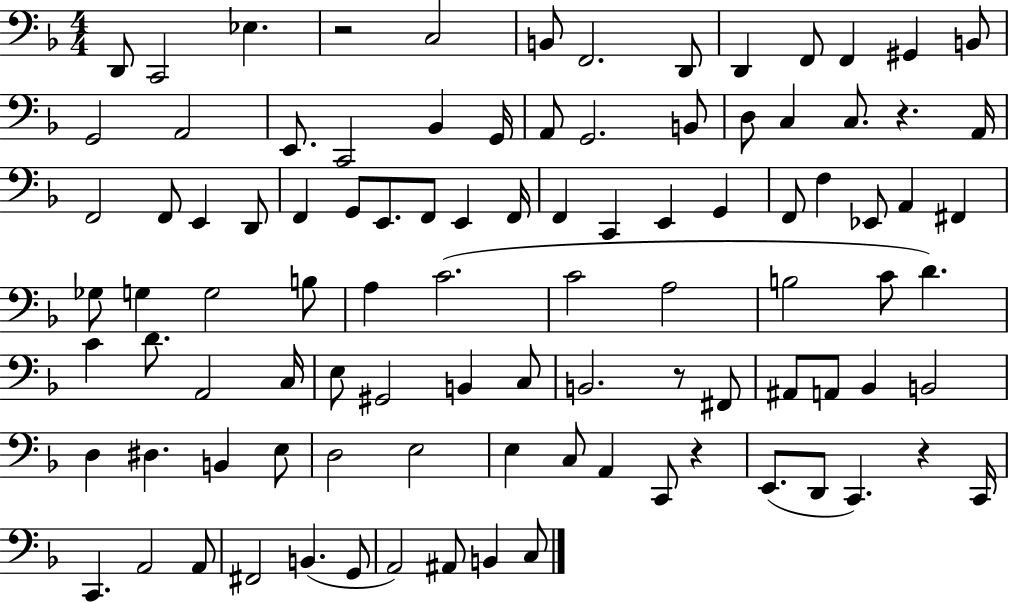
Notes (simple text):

D2/e C2/h Eb3/q. R/h C3/h B2/e F2/h. D2/e D2/q F2/e F2/q G#2/q B2/e G2/h A2/h E2/e. C2/h Bb2/q G2/s A2/e G2/h. B2/e D3/e C3/q C3/e. R/q. A2/s F2/h F2/e E2/q D2/e F2/q G2/e E2/e. F2/e E2/q F2/s F2/q C2/q E2/q G2/q F2/e F3/q Eb2/e A2/q F#2/q Gb3/e G3/q G3/h B3/e A3/q C4/h. C4/h A3/h B3/h C4/e D4/q. C4/q D4/e. A2/h C3/s E3/e G#2/h B2/q C3/e B2/h. R/e F#2/e A#2/e A2/e Bb2/q B2/h D3/q D#3/q. B2/q E3/e D3/h E3/h E3/q C3/e A2/q C2/e R/q E2/e. D2/e C2/q. R/q C2/s C2/q. A2/h A2/e F#2/h B2/q. G2/e A2/h A#2/e B2/q C3/e